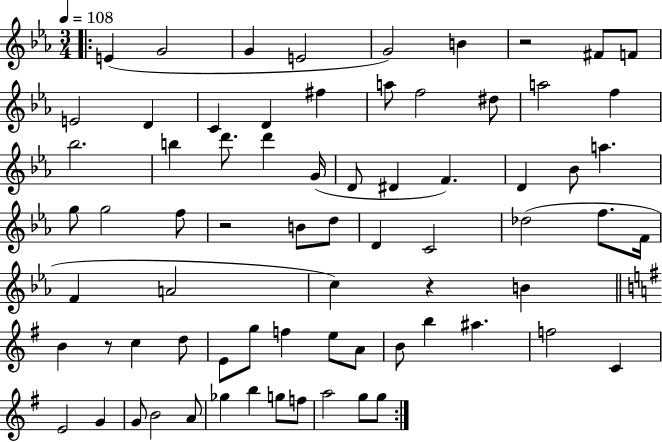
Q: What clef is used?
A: treble